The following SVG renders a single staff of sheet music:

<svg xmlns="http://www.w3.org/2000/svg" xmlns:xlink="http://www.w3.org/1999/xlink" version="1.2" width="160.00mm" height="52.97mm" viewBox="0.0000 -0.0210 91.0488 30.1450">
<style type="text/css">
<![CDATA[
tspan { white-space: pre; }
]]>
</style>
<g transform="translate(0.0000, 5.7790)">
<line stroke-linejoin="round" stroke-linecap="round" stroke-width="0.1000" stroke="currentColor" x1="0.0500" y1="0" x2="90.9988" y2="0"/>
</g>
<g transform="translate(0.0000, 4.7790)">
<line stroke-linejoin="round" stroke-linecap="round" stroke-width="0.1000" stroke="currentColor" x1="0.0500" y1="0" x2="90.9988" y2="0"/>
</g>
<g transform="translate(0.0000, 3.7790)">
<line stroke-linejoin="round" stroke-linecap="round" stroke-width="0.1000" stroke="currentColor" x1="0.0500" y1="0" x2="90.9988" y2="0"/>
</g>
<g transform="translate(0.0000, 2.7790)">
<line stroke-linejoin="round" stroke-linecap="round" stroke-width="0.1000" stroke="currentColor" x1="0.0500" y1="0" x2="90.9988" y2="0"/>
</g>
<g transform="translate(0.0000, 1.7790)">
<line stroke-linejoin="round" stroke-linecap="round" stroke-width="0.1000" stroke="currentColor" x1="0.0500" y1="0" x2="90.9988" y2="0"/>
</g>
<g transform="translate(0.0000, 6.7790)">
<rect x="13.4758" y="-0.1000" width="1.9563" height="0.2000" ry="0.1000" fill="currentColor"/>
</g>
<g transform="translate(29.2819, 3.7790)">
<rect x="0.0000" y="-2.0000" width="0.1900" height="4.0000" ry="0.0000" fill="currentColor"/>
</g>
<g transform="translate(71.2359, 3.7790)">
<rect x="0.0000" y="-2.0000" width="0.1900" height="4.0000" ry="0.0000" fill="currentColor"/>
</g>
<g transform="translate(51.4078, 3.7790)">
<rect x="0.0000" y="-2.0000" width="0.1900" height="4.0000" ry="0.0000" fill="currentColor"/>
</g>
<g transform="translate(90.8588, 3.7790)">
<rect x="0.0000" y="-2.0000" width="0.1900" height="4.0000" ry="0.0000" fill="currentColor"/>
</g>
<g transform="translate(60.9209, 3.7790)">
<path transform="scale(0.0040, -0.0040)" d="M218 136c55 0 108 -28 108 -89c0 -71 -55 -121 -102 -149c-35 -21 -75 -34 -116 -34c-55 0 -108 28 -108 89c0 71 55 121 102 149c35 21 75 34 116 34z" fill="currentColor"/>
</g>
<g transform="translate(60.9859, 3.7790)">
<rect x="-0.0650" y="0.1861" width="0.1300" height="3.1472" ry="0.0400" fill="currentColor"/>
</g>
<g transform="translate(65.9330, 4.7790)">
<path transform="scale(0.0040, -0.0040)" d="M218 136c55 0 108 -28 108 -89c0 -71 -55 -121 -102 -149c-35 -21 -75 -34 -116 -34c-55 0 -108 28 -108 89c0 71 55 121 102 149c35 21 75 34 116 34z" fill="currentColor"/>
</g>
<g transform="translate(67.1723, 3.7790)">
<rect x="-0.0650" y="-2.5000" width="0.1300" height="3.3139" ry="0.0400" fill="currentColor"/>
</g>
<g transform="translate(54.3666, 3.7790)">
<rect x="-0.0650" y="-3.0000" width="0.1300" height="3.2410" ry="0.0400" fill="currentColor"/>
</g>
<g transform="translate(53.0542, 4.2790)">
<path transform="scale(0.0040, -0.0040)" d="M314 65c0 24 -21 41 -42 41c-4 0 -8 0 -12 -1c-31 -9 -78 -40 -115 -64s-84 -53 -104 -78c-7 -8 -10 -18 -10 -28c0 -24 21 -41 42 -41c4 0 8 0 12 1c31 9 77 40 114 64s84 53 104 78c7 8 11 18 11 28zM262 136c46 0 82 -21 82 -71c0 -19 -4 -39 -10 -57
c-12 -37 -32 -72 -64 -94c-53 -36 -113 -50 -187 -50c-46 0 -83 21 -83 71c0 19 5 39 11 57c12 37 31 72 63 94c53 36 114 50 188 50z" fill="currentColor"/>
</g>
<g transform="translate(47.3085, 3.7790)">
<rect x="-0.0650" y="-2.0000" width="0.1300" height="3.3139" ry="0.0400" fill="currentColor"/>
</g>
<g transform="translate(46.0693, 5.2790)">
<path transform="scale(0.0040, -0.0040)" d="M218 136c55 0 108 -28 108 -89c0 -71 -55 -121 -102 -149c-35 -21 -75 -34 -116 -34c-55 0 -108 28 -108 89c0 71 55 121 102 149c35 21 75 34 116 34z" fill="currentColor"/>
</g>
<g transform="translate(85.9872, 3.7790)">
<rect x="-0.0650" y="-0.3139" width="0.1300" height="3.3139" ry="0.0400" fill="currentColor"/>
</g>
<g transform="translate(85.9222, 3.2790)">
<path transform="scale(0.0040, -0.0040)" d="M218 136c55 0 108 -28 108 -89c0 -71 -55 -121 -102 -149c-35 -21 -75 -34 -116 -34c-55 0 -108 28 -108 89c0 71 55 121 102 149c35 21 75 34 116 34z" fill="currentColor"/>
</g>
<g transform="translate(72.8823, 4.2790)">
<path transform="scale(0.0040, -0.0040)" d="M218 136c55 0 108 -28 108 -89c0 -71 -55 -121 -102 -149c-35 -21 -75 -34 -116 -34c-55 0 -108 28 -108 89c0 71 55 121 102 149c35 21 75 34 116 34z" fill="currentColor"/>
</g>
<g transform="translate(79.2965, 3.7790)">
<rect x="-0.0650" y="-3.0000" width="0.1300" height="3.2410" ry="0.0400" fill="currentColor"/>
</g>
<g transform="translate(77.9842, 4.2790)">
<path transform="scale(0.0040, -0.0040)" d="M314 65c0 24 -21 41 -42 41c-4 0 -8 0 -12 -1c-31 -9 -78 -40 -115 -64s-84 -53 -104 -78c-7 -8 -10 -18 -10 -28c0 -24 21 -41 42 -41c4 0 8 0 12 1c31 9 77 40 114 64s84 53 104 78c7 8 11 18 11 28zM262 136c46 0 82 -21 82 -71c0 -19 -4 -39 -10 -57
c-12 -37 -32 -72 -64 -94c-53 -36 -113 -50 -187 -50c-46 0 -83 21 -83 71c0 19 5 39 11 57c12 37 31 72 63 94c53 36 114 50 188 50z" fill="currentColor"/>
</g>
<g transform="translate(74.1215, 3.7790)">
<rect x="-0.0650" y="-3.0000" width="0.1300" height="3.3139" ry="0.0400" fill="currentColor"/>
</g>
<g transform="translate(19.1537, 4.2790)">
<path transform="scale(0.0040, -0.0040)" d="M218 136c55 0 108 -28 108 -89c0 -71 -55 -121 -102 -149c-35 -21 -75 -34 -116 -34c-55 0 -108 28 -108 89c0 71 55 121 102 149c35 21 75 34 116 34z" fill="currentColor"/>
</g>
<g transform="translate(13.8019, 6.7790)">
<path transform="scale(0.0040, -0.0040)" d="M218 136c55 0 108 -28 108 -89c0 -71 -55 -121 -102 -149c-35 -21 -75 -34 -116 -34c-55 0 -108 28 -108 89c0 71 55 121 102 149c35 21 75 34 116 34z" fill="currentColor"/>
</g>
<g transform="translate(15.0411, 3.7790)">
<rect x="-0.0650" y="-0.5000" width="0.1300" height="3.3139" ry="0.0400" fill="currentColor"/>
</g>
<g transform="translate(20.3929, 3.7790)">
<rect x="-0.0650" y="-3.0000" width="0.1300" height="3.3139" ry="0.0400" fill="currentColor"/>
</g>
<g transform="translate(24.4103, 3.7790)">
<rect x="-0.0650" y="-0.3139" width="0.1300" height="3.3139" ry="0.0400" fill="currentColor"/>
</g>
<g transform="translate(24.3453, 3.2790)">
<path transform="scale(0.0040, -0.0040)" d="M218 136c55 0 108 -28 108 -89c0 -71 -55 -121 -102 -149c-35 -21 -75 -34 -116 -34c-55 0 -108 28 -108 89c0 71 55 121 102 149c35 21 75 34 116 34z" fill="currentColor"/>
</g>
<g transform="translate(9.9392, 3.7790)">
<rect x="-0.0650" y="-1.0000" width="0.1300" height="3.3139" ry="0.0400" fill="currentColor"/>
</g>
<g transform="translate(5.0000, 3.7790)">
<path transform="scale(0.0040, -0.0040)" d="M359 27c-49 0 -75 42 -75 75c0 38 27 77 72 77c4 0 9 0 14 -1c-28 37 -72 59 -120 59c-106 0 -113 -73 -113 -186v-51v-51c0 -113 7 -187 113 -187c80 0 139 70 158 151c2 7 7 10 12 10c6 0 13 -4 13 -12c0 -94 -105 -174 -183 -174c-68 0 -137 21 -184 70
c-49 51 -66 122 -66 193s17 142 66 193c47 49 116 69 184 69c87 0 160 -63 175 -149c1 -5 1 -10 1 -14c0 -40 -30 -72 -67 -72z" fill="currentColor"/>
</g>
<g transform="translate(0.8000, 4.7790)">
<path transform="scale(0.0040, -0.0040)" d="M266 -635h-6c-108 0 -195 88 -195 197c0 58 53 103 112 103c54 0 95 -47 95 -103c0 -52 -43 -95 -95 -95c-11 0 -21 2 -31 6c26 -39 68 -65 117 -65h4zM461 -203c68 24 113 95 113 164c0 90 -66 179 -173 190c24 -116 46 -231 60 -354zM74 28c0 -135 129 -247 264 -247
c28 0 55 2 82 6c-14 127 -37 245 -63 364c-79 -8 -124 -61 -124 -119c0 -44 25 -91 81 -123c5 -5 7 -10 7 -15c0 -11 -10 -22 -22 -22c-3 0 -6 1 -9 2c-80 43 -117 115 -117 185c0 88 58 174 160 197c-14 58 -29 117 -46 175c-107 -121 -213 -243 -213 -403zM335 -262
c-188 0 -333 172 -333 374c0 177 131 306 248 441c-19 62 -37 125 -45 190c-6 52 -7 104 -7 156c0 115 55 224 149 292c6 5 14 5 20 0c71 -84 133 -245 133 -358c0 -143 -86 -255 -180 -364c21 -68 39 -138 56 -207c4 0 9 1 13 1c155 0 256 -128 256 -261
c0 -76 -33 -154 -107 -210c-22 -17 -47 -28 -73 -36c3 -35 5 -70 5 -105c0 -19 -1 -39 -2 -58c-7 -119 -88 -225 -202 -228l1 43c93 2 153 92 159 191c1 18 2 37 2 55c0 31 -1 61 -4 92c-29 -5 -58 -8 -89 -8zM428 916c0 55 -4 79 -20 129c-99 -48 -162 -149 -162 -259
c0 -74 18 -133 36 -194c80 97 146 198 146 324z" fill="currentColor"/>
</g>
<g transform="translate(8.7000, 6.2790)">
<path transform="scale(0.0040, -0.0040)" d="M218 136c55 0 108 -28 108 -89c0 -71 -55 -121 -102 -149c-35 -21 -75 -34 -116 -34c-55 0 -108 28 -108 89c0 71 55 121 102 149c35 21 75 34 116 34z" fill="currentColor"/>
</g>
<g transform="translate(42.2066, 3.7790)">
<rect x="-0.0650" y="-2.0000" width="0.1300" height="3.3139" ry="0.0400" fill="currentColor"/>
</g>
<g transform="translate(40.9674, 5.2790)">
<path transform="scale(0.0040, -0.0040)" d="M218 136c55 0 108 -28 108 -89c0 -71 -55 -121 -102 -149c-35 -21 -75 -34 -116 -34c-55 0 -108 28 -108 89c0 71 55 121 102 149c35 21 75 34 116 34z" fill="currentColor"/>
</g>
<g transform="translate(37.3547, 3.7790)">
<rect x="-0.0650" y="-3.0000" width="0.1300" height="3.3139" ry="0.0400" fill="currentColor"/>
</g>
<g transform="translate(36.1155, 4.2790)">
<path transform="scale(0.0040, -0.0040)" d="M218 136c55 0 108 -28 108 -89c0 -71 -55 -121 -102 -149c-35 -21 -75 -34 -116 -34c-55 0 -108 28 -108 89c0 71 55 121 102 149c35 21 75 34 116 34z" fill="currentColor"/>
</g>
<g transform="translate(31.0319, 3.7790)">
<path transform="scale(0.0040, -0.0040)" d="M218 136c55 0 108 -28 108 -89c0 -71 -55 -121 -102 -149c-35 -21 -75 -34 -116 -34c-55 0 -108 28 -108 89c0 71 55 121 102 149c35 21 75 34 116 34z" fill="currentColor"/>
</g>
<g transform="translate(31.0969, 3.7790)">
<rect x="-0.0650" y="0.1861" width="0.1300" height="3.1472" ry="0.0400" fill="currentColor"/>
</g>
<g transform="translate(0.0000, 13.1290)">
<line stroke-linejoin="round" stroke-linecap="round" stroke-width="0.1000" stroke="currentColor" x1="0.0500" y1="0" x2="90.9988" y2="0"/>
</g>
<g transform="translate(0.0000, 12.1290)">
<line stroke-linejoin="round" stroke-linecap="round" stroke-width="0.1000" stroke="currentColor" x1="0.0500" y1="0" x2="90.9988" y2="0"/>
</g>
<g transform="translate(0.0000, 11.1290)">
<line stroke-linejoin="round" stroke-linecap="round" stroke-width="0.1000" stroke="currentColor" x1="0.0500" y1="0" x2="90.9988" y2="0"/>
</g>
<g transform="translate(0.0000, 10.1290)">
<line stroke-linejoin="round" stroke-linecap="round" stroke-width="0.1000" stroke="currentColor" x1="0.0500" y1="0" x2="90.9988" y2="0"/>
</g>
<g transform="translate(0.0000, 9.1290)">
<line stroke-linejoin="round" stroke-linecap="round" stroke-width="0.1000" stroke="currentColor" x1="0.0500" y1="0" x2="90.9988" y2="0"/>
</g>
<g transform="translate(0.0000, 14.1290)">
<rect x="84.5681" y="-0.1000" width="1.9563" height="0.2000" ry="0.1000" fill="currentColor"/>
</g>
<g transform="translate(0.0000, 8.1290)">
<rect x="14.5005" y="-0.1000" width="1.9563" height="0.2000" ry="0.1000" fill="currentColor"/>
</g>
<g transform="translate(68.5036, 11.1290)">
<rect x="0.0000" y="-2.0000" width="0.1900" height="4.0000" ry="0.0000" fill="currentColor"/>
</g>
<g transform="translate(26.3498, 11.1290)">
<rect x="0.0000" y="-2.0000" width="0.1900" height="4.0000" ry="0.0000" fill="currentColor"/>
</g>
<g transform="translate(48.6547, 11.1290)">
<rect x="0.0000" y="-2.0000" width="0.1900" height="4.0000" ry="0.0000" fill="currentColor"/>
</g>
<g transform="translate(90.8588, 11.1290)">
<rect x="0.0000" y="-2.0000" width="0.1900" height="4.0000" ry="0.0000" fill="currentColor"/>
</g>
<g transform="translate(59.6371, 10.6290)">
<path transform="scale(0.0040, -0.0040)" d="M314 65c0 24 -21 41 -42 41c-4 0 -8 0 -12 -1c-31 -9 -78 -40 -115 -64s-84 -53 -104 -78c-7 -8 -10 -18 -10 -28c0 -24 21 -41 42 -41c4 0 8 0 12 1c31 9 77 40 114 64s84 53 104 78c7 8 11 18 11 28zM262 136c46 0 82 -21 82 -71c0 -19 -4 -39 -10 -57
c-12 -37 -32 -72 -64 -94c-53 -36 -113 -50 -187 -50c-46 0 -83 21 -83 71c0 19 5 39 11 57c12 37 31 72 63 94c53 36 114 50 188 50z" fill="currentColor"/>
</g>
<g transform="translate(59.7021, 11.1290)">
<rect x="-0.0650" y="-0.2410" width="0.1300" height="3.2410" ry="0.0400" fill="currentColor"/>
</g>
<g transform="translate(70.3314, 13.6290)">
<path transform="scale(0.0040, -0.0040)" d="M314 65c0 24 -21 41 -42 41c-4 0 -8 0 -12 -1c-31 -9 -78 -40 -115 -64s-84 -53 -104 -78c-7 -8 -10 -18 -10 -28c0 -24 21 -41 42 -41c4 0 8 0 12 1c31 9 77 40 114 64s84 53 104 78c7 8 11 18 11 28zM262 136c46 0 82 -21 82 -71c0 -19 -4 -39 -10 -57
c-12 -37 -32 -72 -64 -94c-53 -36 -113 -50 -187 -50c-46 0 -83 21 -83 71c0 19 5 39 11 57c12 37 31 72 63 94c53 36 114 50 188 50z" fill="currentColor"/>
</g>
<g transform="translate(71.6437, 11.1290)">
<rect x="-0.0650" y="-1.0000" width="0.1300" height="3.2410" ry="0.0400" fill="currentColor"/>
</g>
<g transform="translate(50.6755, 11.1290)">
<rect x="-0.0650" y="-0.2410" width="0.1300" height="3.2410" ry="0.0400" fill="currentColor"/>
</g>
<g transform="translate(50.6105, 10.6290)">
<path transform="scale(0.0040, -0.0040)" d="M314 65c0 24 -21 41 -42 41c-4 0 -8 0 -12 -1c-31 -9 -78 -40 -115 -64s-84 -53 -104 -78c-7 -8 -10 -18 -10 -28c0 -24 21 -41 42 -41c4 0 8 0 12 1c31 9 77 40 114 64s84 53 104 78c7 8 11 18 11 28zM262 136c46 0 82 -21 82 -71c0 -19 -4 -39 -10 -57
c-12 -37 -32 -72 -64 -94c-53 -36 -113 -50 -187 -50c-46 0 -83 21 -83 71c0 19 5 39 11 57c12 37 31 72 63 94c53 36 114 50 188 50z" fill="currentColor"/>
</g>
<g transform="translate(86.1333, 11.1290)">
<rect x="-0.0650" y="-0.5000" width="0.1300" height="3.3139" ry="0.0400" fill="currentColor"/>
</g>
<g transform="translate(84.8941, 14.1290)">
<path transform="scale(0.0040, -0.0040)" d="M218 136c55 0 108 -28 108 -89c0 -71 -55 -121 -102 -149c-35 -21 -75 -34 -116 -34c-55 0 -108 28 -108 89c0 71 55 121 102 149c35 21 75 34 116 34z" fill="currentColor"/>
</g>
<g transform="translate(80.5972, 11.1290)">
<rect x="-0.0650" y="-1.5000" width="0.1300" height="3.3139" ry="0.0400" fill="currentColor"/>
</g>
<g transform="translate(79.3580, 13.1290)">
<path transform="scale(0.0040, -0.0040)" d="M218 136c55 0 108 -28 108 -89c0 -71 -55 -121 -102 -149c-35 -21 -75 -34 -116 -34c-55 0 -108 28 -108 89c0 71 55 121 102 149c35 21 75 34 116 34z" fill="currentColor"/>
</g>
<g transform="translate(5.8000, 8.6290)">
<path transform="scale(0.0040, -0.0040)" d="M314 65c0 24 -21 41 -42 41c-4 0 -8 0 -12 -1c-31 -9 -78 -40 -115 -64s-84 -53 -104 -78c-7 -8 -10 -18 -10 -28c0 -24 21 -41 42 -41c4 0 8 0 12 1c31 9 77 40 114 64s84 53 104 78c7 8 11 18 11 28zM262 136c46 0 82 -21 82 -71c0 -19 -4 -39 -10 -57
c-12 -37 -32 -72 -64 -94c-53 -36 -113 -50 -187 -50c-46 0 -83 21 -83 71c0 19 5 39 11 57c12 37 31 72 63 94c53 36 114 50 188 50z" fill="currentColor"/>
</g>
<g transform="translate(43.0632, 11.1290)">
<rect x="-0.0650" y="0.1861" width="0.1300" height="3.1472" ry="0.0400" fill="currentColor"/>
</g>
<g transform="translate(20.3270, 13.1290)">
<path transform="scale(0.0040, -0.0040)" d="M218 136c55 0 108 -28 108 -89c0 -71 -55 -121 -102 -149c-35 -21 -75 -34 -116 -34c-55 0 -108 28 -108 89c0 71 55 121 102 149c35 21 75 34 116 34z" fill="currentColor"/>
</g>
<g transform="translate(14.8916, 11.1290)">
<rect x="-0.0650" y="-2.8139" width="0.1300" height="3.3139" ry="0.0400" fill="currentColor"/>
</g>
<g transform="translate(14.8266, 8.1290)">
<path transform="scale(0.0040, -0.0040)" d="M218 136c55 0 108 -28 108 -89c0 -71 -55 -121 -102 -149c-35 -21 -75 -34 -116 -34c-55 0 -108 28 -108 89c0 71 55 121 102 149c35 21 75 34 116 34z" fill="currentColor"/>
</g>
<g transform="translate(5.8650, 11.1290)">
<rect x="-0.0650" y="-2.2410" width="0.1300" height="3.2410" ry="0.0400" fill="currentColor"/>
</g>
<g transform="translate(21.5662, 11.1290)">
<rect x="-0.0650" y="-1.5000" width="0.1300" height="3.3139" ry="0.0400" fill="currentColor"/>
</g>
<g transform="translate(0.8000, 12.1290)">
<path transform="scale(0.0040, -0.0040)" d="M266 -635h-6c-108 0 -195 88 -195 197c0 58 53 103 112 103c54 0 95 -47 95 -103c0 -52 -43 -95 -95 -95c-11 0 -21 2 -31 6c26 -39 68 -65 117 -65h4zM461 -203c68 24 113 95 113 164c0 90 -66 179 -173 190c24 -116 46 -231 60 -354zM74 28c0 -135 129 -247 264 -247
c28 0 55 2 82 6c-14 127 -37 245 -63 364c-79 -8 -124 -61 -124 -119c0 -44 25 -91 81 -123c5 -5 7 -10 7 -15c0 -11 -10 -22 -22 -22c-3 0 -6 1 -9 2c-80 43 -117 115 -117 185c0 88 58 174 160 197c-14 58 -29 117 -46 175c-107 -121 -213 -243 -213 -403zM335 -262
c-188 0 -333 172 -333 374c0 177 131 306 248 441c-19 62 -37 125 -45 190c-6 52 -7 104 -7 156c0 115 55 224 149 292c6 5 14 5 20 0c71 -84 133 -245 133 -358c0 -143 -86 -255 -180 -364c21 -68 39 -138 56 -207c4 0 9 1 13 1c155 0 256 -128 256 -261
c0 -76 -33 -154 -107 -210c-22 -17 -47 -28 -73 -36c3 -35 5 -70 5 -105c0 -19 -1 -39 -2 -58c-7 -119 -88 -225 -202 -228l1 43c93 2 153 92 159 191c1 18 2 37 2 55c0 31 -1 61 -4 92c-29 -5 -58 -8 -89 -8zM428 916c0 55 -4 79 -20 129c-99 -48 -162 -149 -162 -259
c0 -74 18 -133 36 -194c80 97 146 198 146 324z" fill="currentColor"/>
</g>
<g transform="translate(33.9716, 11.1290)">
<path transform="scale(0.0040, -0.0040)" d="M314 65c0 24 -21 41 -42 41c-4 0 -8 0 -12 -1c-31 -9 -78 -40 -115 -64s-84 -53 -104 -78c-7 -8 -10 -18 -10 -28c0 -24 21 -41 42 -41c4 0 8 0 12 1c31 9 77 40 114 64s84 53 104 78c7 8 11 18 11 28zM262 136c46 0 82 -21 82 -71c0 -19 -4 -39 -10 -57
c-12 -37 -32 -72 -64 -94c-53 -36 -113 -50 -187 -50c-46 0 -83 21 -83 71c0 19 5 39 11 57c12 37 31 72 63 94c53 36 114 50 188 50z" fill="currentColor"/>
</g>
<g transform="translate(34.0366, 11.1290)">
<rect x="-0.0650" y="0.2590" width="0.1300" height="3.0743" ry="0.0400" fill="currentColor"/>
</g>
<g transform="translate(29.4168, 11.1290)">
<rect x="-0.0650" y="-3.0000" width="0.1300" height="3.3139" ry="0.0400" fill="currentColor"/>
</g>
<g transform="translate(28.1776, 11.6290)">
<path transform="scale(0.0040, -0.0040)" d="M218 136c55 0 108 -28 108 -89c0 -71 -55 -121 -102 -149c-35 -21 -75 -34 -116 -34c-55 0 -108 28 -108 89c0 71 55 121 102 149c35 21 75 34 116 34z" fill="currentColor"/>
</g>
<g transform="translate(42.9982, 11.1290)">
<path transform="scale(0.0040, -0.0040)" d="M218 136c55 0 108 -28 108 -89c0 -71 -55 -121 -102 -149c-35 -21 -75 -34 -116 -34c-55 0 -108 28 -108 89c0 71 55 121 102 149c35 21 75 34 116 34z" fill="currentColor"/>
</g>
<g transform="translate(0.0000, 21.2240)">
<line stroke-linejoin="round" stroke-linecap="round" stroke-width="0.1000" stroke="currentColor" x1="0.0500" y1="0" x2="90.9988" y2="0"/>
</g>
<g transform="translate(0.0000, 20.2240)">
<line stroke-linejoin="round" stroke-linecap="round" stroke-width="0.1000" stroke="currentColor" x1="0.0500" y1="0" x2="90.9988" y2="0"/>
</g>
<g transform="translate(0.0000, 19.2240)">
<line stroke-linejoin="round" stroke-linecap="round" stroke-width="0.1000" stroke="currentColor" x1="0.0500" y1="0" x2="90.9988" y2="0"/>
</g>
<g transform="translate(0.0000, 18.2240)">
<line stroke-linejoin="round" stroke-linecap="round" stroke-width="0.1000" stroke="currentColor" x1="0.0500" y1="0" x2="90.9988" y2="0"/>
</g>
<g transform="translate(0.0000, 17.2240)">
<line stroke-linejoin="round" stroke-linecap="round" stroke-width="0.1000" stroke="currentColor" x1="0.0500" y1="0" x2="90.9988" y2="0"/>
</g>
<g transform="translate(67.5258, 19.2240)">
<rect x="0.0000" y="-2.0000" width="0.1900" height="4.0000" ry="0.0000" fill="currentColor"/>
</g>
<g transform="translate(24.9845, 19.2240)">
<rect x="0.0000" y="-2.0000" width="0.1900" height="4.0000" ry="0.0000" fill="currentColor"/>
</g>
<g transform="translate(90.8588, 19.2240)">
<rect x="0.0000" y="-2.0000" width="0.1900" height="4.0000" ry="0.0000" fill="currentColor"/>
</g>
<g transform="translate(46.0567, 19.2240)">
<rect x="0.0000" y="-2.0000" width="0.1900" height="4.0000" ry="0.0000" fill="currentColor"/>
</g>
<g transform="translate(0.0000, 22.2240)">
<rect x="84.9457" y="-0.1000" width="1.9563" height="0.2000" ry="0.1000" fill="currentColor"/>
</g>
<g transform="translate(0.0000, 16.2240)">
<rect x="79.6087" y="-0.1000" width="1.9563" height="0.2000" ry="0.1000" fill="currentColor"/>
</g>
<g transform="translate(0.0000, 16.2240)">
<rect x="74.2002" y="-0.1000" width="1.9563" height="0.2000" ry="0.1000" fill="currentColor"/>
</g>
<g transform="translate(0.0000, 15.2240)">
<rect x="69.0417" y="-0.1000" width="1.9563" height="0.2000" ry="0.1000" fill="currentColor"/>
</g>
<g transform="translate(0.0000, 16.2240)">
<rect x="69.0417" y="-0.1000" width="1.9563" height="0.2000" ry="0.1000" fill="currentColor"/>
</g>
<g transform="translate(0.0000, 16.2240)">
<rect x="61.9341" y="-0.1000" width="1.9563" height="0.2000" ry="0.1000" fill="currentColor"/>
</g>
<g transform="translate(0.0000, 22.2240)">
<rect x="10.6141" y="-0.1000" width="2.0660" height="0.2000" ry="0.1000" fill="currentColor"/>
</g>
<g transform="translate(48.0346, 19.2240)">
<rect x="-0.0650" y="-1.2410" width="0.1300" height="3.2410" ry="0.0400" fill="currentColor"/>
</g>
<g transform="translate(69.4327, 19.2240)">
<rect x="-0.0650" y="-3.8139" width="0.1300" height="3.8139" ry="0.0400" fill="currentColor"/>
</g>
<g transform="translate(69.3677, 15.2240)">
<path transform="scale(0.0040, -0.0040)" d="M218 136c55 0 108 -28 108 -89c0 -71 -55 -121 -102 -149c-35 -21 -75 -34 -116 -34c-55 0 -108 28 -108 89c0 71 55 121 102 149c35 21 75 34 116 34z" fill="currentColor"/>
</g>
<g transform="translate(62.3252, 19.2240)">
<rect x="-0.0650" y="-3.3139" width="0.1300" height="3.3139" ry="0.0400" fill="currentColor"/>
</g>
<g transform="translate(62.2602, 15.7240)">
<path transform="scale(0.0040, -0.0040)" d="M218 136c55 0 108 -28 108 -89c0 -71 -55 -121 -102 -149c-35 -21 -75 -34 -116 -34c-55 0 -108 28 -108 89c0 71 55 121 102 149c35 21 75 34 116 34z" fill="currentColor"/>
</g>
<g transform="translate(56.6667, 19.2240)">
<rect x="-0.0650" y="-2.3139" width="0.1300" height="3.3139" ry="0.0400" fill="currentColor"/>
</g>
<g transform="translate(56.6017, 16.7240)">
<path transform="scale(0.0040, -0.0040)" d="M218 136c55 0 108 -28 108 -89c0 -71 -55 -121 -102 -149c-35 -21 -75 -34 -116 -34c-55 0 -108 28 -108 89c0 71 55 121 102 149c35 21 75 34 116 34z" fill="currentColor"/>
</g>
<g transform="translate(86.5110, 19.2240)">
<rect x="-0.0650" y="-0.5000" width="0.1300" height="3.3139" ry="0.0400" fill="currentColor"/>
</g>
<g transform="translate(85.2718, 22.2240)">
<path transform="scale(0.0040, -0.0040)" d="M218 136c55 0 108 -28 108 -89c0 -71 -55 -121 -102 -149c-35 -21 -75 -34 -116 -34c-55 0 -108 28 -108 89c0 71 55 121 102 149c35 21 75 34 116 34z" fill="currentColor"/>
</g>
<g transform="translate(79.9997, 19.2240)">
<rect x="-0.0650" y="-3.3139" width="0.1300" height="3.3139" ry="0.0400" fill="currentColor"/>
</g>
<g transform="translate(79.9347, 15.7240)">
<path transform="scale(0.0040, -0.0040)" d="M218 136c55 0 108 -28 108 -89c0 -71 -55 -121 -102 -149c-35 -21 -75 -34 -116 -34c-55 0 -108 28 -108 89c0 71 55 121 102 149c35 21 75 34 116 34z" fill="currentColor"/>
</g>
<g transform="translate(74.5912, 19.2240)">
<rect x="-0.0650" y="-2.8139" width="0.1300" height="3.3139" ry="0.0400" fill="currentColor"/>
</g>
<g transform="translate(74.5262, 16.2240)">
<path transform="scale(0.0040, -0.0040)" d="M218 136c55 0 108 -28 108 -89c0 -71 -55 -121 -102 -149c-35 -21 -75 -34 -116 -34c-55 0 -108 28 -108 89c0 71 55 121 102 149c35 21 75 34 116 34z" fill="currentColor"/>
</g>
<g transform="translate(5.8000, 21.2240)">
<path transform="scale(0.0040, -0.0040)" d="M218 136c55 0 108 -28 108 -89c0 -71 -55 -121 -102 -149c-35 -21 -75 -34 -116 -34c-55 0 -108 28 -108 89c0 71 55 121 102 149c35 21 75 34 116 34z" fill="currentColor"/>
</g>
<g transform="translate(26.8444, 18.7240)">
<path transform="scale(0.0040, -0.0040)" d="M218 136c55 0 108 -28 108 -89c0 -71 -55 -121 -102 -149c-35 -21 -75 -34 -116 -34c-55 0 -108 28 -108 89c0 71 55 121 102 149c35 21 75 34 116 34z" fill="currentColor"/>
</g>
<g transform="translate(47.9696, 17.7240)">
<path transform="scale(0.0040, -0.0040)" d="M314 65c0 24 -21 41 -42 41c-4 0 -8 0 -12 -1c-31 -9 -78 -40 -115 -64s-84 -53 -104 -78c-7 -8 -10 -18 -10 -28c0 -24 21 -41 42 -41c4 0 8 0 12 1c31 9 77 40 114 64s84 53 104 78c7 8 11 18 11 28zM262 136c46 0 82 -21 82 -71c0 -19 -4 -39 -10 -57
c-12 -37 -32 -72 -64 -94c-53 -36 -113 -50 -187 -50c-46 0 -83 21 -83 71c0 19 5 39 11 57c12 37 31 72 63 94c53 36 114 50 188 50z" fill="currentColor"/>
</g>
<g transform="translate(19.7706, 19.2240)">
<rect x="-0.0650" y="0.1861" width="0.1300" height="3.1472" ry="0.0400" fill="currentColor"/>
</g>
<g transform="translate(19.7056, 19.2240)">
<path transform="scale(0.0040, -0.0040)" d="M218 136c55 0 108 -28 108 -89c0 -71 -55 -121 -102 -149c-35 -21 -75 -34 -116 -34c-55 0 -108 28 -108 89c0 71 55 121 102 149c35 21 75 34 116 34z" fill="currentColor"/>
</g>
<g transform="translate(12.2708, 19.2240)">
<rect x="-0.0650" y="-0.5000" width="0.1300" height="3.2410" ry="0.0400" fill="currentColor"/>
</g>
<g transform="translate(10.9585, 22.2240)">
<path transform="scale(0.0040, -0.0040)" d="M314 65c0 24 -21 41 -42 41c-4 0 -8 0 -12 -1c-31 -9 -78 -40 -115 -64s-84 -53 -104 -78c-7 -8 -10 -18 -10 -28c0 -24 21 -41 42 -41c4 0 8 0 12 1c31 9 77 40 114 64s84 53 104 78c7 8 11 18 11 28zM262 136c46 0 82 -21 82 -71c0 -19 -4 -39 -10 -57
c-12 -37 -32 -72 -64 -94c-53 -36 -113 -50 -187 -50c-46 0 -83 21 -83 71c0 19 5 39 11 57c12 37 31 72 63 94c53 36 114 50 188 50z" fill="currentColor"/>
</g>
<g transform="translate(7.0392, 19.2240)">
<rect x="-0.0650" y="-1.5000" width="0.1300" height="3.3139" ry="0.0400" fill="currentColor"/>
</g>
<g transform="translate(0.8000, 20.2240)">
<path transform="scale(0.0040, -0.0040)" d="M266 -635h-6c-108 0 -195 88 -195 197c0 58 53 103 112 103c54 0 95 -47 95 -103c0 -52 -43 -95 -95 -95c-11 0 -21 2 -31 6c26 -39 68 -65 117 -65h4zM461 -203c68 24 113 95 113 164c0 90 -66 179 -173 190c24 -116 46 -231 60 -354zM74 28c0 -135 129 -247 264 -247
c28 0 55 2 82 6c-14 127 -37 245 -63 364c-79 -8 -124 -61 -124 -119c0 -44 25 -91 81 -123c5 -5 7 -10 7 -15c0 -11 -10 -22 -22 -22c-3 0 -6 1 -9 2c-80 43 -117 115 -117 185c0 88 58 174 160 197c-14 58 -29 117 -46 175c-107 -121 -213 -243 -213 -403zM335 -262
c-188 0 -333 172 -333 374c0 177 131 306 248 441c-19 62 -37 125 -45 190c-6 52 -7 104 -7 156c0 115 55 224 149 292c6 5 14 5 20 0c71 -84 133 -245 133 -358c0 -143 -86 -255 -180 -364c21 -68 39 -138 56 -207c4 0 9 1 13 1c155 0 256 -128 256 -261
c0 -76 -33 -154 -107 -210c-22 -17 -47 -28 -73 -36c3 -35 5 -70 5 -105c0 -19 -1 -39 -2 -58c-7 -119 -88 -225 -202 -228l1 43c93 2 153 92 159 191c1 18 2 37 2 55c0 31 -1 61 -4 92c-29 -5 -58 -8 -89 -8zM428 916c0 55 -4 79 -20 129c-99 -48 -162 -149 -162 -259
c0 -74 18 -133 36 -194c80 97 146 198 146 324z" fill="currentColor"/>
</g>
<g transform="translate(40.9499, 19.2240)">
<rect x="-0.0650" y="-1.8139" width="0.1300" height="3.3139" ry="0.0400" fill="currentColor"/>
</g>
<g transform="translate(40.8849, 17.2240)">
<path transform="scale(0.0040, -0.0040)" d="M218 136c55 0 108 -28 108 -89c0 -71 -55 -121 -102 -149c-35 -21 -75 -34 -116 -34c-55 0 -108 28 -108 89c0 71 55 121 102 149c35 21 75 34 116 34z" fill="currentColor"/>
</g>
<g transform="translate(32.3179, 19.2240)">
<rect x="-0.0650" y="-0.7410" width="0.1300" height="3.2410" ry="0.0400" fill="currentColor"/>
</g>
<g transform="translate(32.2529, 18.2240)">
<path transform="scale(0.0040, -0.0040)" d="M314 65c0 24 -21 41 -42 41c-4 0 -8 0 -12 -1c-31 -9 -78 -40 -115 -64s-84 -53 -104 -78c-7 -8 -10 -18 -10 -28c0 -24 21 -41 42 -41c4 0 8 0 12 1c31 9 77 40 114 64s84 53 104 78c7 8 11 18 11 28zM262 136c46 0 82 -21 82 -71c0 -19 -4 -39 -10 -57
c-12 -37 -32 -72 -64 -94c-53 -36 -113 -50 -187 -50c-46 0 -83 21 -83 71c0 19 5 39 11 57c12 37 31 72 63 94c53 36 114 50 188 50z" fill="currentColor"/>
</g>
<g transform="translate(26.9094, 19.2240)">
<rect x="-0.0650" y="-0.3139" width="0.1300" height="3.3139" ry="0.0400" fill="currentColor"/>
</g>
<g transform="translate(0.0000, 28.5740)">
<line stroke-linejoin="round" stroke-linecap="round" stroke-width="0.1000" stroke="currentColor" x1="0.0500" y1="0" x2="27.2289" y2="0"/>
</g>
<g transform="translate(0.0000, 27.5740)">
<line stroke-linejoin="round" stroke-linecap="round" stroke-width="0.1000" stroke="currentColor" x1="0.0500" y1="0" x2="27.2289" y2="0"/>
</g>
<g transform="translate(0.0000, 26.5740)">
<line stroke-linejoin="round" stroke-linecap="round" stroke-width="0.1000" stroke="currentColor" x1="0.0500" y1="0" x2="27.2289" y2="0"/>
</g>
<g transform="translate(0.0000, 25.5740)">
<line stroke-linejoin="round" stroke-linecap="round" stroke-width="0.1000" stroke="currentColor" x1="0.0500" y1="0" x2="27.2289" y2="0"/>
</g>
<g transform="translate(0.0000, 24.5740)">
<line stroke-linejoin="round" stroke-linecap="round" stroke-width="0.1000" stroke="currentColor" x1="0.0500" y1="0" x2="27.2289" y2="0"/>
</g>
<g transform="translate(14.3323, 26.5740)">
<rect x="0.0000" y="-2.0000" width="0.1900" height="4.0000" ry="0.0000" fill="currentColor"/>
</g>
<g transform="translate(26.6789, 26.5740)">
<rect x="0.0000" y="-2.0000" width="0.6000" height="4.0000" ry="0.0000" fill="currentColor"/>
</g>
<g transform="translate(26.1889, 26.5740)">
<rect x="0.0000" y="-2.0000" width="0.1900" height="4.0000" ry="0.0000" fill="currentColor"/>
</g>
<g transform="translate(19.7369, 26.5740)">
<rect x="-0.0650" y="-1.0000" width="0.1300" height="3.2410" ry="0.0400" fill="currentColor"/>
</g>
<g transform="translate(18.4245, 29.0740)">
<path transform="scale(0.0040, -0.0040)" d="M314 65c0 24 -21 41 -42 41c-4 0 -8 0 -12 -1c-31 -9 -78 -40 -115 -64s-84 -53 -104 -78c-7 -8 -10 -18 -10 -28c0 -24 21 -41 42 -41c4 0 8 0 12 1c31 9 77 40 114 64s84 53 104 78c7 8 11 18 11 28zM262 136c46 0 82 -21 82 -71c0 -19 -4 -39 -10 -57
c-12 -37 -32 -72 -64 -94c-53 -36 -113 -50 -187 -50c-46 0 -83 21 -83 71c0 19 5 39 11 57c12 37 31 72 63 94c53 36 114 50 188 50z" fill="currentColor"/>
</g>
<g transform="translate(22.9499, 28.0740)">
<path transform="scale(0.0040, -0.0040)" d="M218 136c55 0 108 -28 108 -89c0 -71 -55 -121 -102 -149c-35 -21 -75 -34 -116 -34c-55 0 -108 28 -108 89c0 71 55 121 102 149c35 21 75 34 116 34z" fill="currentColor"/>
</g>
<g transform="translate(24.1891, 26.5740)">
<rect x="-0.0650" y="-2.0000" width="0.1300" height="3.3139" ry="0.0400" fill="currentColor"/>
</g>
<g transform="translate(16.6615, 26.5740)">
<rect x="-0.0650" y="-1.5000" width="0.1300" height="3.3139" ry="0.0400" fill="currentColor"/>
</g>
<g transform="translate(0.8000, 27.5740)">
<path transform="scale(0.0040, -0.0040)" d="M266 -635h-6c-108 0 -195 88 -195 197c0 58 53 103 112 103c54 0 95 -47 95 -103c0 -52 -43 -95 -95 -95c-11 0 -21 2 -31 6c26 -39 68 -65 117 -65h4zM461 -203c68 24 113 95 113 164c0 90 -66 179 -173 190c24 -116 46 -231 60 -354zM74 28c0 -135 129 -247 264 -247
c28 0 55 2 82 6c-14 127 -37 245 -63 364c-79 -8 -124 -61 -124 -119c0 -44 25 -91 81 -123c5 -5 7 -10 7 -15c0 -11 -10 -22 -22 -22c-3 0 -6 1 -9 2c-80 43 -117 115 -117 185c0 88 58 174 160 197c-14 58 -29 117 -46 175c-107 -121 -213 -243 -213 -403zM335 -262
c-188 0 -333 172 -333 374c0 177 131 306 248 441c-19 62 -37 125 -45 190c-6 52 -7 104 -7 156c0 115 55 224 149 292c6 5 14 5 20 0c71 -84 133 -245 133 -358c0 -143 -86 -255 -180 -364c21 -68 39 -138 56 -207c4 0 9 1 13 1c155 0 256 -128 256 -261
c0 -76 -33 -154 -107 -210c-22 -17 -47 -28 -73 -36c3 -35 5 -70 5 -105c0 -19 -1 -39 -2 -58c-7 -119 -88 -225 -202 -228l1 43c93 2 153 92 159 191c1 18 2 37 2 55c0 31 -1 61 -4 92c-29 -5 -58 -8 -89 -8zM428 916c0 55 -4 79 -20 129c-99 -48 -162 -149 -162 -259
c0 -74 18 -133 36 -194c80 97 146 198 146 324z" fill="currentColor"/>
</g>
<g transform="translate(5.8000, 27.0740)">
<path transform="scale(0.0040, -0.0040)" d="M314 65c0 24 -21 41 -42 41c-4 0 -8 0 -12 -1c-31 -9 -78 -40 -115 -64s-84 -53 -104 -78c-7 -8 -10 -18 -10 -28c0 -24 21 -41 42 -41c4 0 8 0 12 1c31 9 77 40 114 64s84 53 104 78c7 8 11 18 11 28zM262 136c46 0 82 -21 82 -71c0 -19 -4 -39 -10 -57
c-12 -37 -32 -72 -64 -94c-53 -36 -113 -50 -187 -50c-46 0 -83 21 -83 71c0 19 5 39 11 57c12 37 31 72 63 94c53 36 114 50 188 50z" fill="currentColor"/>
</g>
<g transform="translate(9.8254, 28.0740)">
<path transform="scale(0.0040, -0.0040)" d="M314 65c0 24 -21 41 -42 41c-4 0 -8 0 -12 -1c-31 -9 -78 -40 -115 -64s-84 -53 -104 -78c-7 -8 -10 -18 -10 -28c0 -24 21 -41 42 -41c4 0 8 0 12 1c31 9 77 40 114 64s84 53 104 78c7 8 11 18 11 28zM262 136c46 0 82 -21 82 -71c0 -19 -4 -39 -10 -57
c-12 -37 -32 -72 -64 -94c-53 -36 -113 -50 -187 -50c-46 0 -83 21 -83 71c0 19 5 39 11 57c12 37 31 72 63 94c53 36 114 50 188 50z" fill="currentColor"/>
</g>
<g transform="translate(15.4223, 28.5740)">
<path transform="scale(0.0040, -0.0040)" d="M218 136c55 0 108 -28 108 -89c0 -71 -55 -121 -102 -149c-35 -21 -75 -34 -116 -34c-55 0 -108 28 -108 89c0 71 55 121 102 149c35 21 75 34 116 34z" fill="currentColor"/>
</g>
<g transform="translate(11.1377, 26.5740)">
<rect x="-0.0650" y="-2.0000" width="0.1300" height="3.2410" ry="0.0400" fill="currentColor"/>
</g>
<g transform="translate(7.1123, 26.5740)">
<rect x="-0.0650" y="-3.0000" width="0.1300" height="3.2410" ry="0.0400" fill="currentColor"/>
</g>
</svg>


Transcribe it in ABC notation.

X:1
T:
M:C
L:1/8
K:C
D2 C2 A2 c2 | B2 A2 F2 F2 | A4 B2 G2 | A2 A4 c2 |
g4 a2 E2 | A2 B4 B2 | c4 c4 | D4 E2 C2 |
E2 C4 B2 | c2 d4 f2 | e4 g2 b2 | c'2 a2 b2 C2 |
A4 F4 | E2 D4 F2 |]